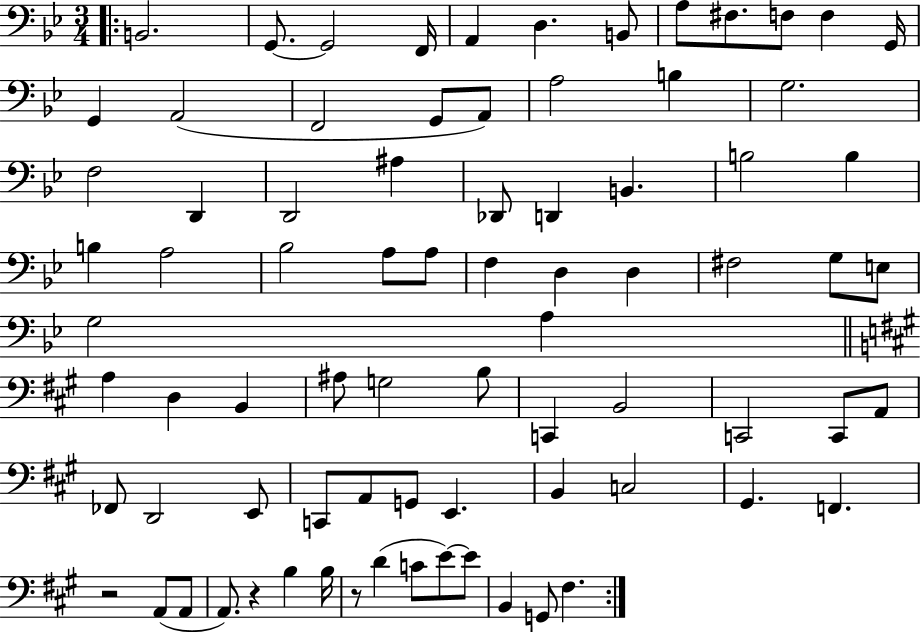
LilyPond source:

{
  \clef bass
  \numericTimeSignature
  \time 3/4
  \key bes \major
  \repeat volta 2 { \bar ".|:" b,2. | g,8.~ g,2 f,16 | a,4 d4. b,8 | a8 fis8. f8 f4 g,16 | \break g,4 a,2( | f,2 g,8 a,8) | a2 b4 | g2. | \break f2 d,4 | d,2 ais4 | des,8 d,4 b,4. | b2 b4 | \break b4 a2 | bes2 a8 a8 | f4 d4 d4 | fis2 g8 e8 | \break g2 a4 | \bar "||" \break \key a \major a4 d4 b,4 | ais8 g2 b8 | c,4 b,2 | c,2 c,8 a,8 | \break fes,8 d,2 e,8 | c,8 a,8 g,8 e,4. | b,4 c2 | gis,4. f,4. | \break r2 a,8( a,8 | a,8.) r4 b4 b16 | r8 d'4( c'8 e'8~) e'8 | b,4 g,8 fis4. | \break }
}